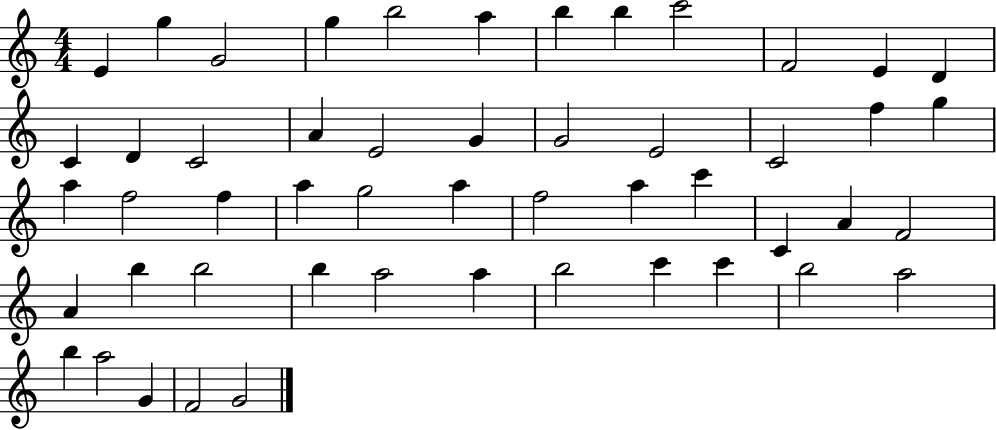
E4/q G5/q G4/h G5/q B5/h A5/q B5/q B5/q C6/h F4/h E4/q D4/q C4/q D4/q C4/h A4/q E4/h G4/q G4/h E4/h C4/h F5/q G5/q A5/q F5/h F5/q A5/q G5/h A5/q F5/h A5/q C6/q C4/q A4/q F4/h A4/q B5/q B5/h B5/q A5/h A5/q B5/h C6/q C6/q B5/h A5/h B5/q A5/h G4/q F4/h G4/h